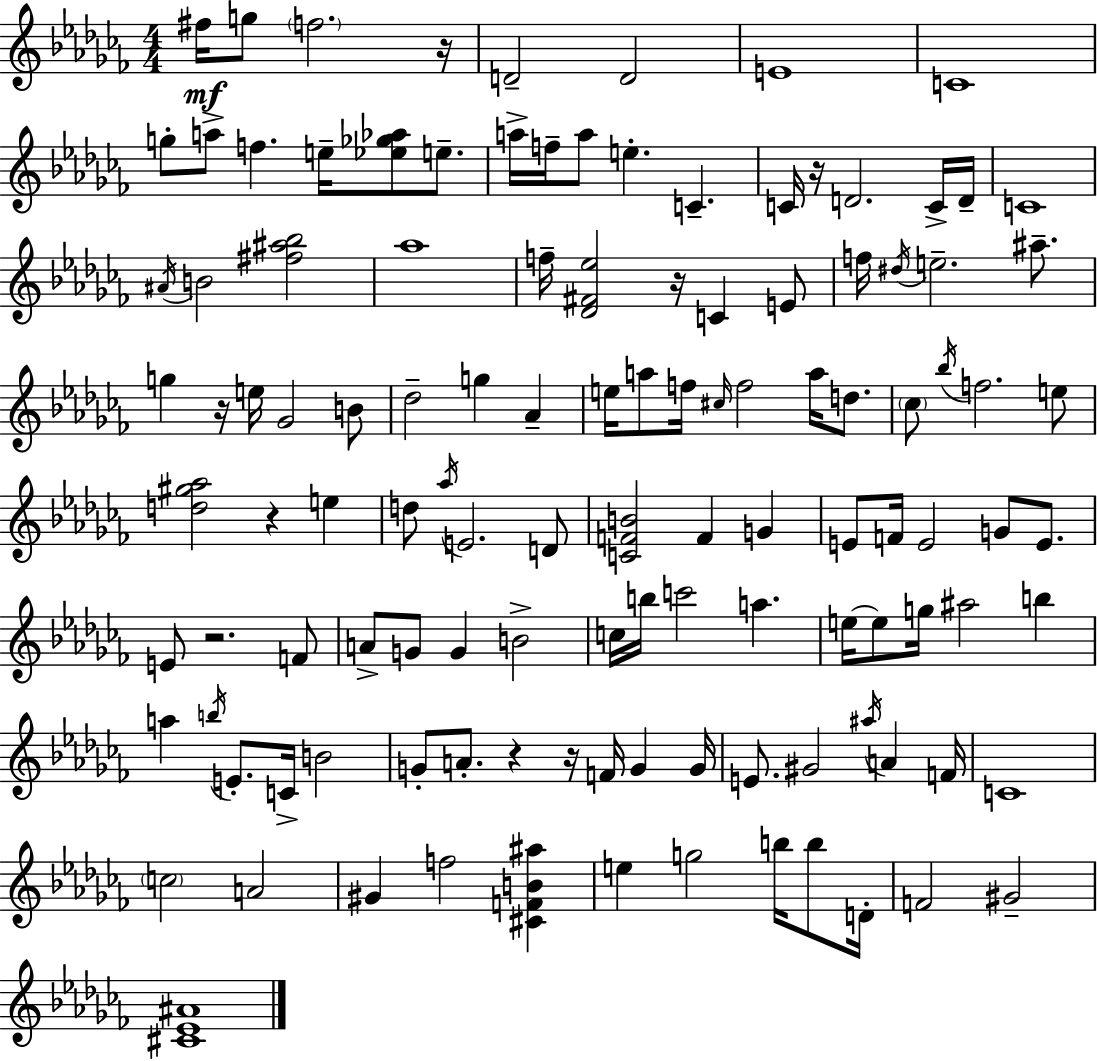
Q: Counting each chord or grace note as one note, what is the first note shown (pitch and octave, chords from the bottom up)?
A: F#5